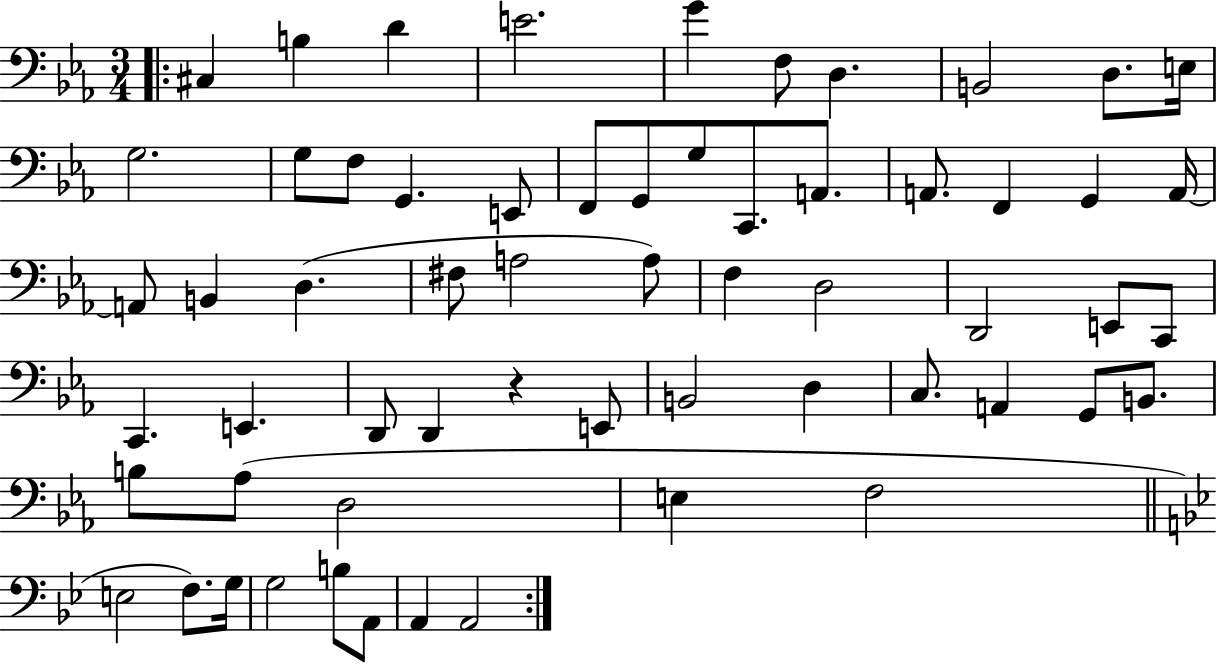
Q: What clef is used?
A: bass